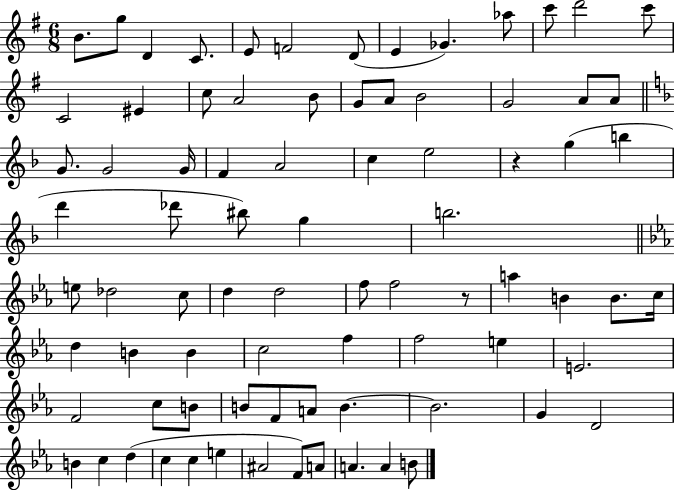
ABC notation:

X:1
T:
M:6/8
L:1/8
K:G
B3/2 g D2 C3/2 | E =F4 (D | E2 _G3) _a | c' d'4 c' |
C4 ^E2 | c A4 B | G A B4 | G4 A A ||
K:F
G3/2 G4 G/2 | F2 A4 | c2 e4 | z2 (g2 =b2 |
d'2 _d' ^b) g2 | =b6 ||
K:Cm
=e _d4 c | d2 d4 | f f4 z | =a2 =B2 =B3/2 c/2 |
d2 =B2 =B2 | c4 f2 | f4 =e2 | =E6 |
F4 c =B | =B F =A =B3- | =B6 | G2 D4 |
=B2 c2 (d2 | c2 c2 =e2 | ^A4 F) =A | =A3 =A2 =B |]